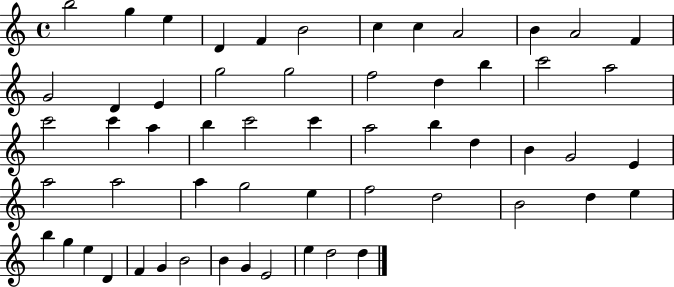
{
  \clef treble
  \time 4/4
  \defaultTimeSignature
  \key c \major
  b''2 g''4 e''4 | d'4 f'4 b'2 | c''4 c''4 a'2 | b'4 a'2 f'4 | \break g'2 d'4 e'4 | g''2 g''2 | f''2 d''4 b''4 | c'''2 a''2 | \break c'''2 c'''4 a''4 | b''4 c'''2 c'''4 | a''2 b''4 d''4 | b'4 g'2 e'4 | \break a''2 a''2 | a''4 g''2 e''4 | f''2 d''2 | b'2 d''4 e''4 | \break b''4 g''4 e''4 d'4 | f'4 g'4 b'2 | b'4 g'4 e'2 | e''4 d''2 d''4 | \break \bar "|."
}